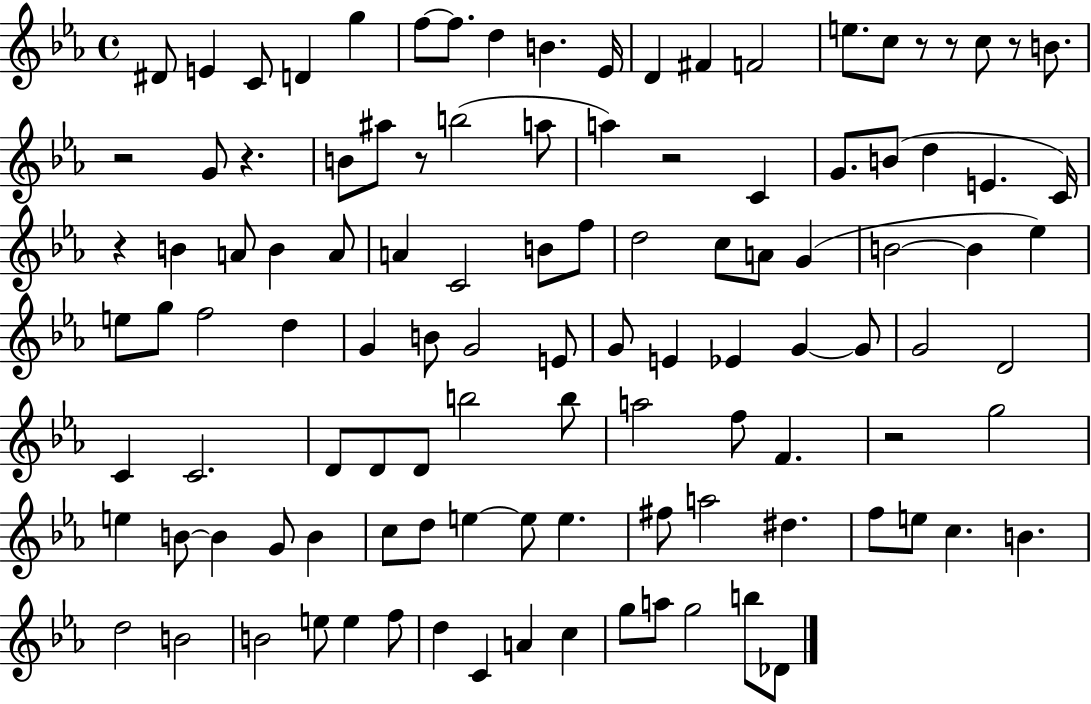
D#4/e E4/q C4/e D4/q G5/q F5/e F5/e. D5/q B4/q. Eb4/s D4/q F#4/q F4/h E5/e. C5/e R/e R/e C5/e R/e B4/e. R/h G4/e R/q. B4/e A#5/e R/e B5/h A5/e A5/q R/h C4/q G4/e. B4/e D5/q E4/q. C4/s R/q B4/q A4/e B4/q A4/e A4/q C4/h B4/e F5/e D5/h C5/e A4/e G4/q B4/h B4/q Eb5/q E5/e G5/e F5/h D5/q G4/q B4/e G4/h E4/e G4/e E4/q Eb4/q G4/q G4/e G4/h D4/h C4/q C4/h. D4/e D4/e D4/e B5/h B5/e A5/h F5/e F4/q. R/h G5/h E5/q B4/e B4/q G4/e B4/q C5/e D5/e E5/q E5/e E5/q. F#5/e A5/h D#5/q. F5/e E5/e C5/q. B4/q. D5/h B4/h B4/h E5/e E5/q F5/e D5/q C4/q A4/q C5/q G5/e A5/e G5/h B5/e Db4/e